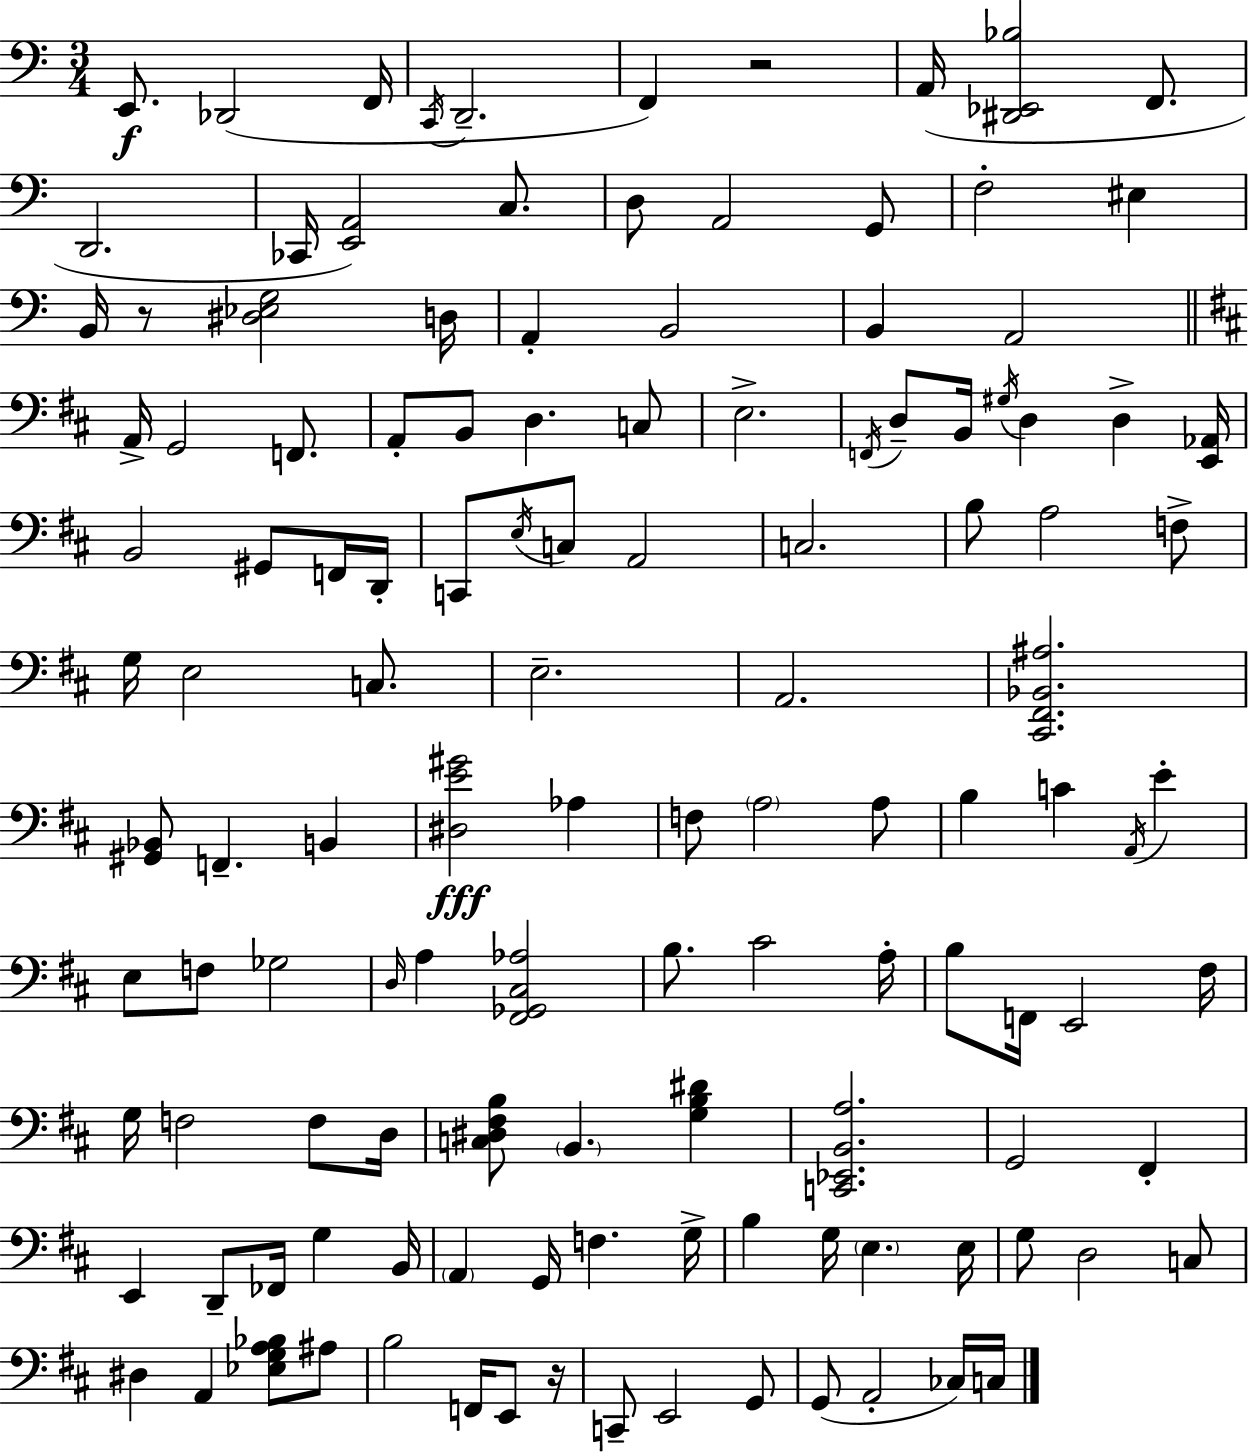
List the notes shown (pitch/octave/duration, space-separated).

E2/e. Db2/h F2/s {C2/s} D2/h. F2/q R/h A2/s [D#2,Eb2,Bb3]/h F2/e. D2/h. Cb2/s [E2,A2]/h C3/e. D3/e A2/h G2/e F3/h E#3/q B2/s R/e [D#3,Eb3,G3]/h D3/s A2/q B2/h B2/q A2/h A2/s G2/h F2/e. A2/e B2/e D3/q. C3/e E3/h. {F2/s} D3/e B2/s {G#3/s} D3/q D3/q [E2,Ab2]/s B2/h G#2/e F2/s D2/s C2/e {E3/s} C3/e A2/h C3/h. B3/e A3/h F3/e G3/s E3/h C3/e. E3/h. A2/h. [C#2,F#2,Bb2,A#3]/h. [G#2,Bb2]/e F2/q. B2/q [D#3,E4,G#4]/h Ab3/q F3/e A3/h A3/e B3/q C4/q {A2/s} E4/q E3/e F3/e Gb3/h {D3/s} A3/q [F#2,Gb2,C#3,Ab3]/h B3/e. C#4/h A3/s B3/e F2/s E2/h F#3/s G3/s F3/h F3/e D3/s [C3,D#3,F#3,B3]/e B2/q. [G3,B3,D#4]/q [C2,Eb2,B2,A3]/h. G2/h F#2/q E2/q D2/e Fb2/s G3/q B2/s A2/q G2/s F3/q. G3/s B3/q G3/s E3/q. E3/s G3/e D3/h C3/e D#3/q A2/q [Eb3,G3,A3,Bb3]/e A#3/e B3/h F2/s E2/e R/s C2/e E2/h G2/e G2/e A2/h Cb3/s C3/s